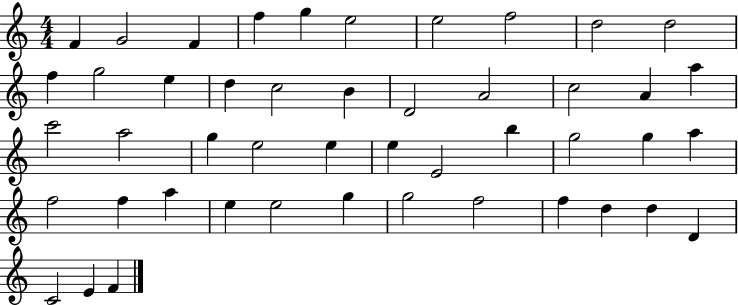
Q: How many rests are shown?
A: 0